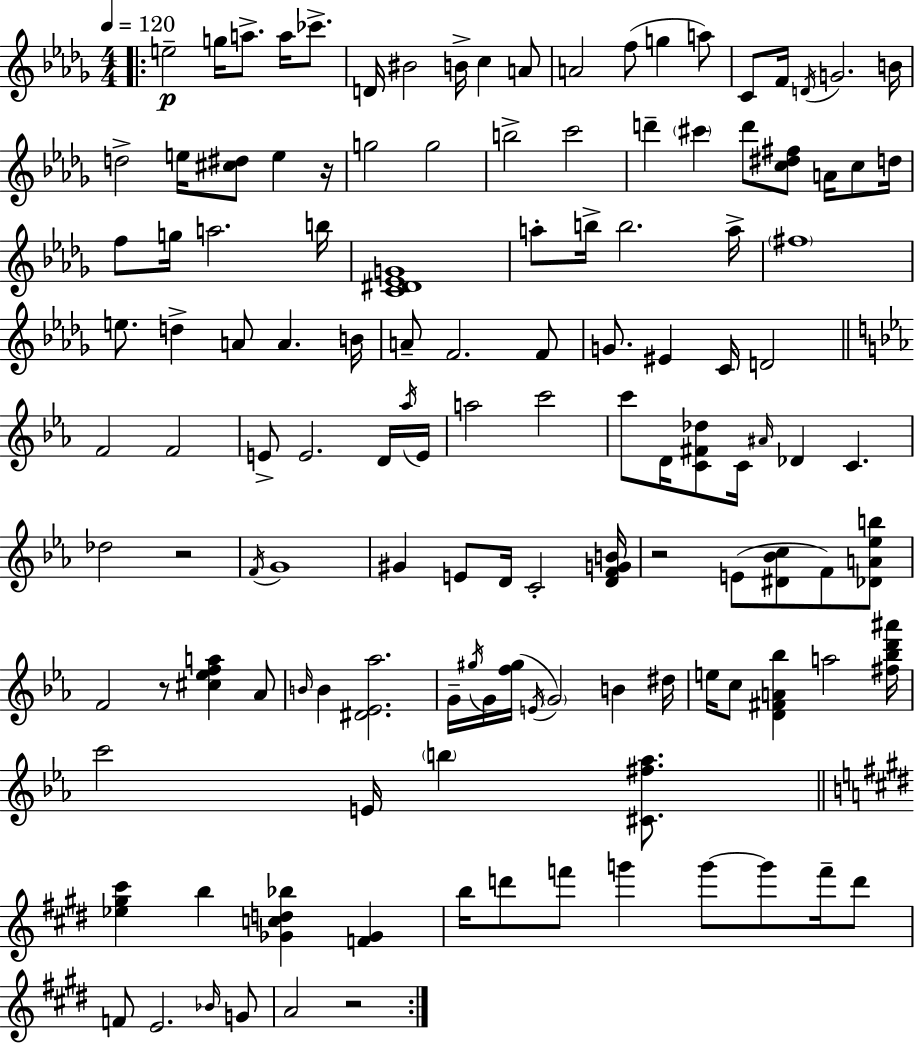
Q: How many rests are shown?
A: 5